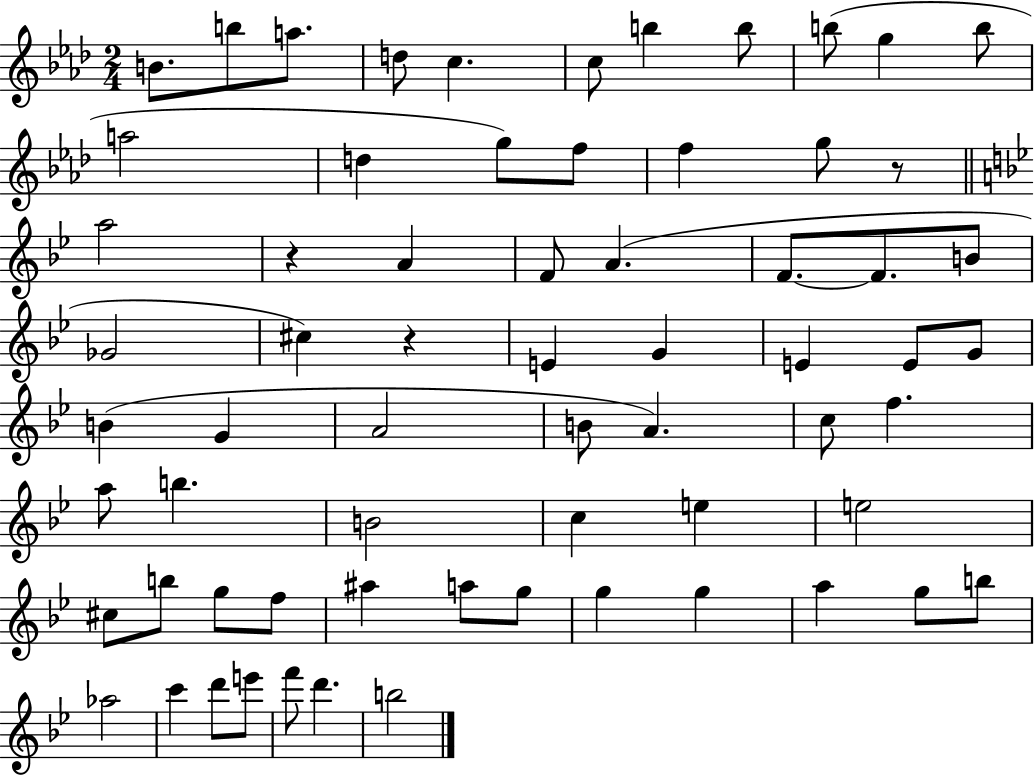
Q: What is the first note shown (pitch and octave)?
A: B4